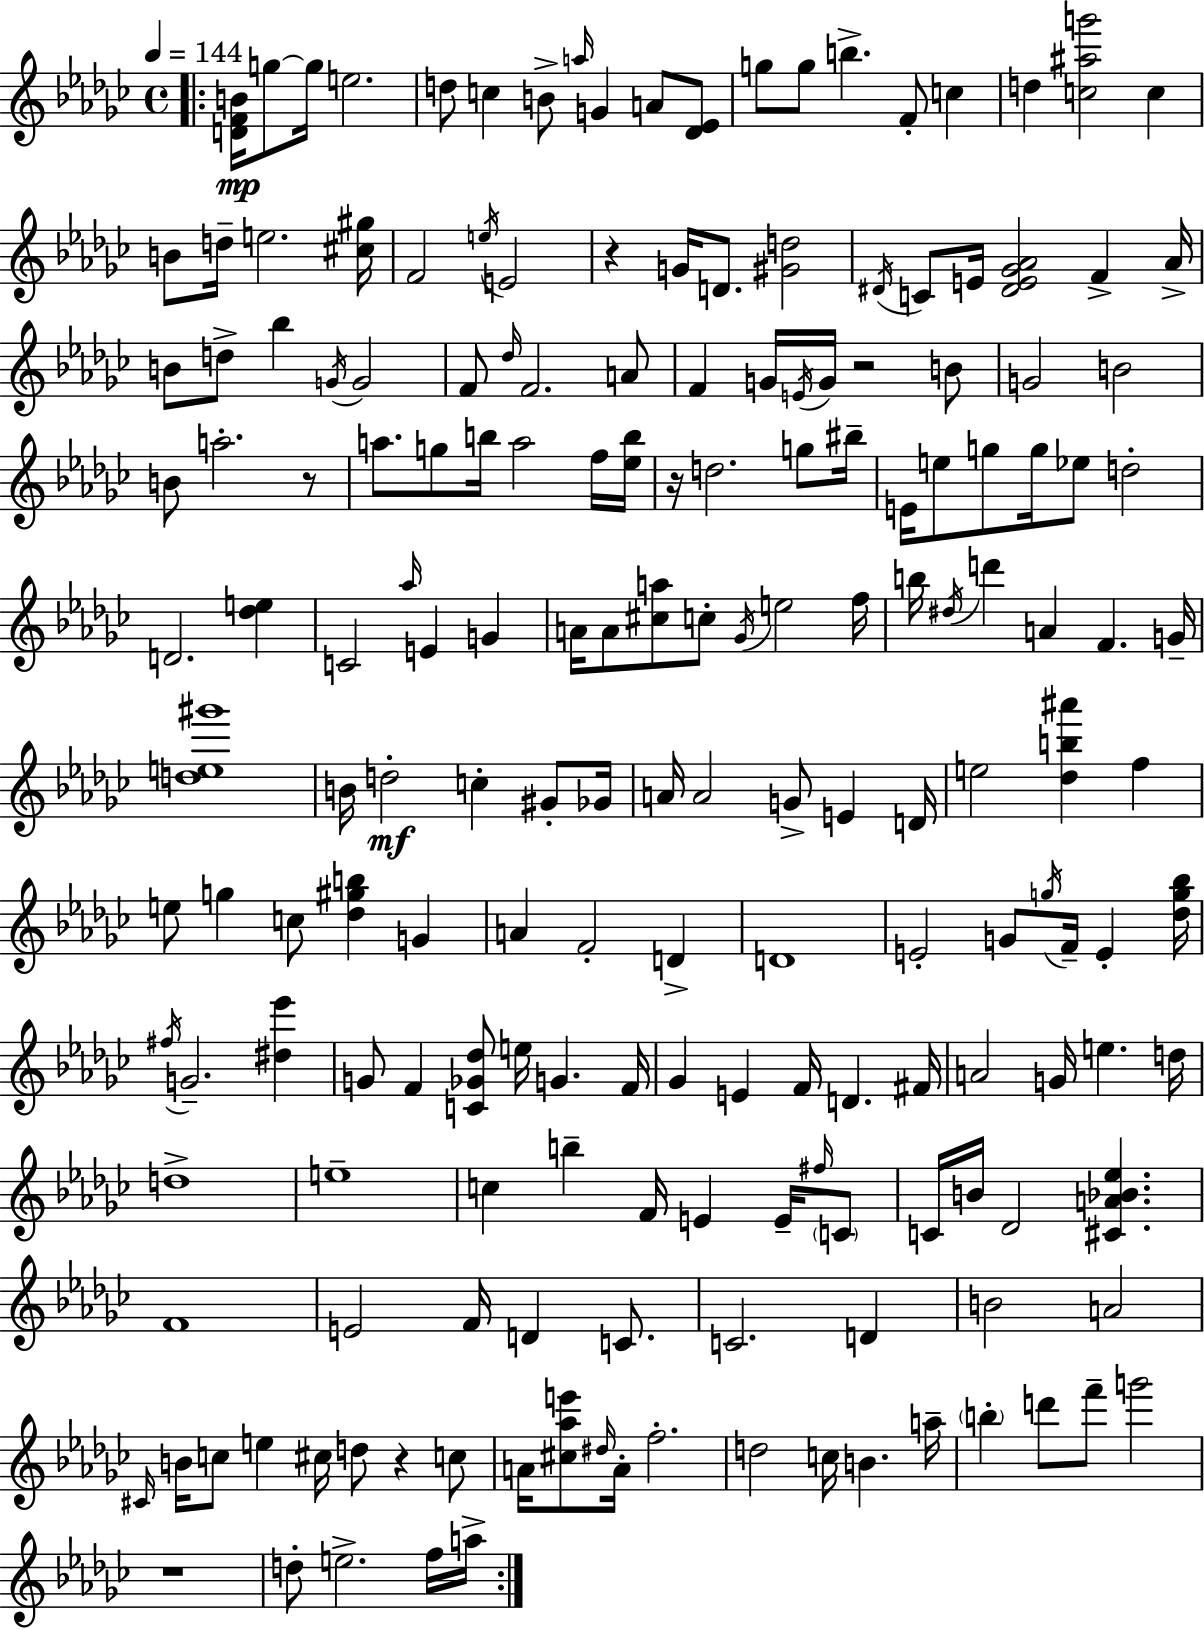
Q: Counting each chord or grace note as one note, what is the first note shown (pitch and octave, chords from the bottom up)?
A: [D4,F4,B4]